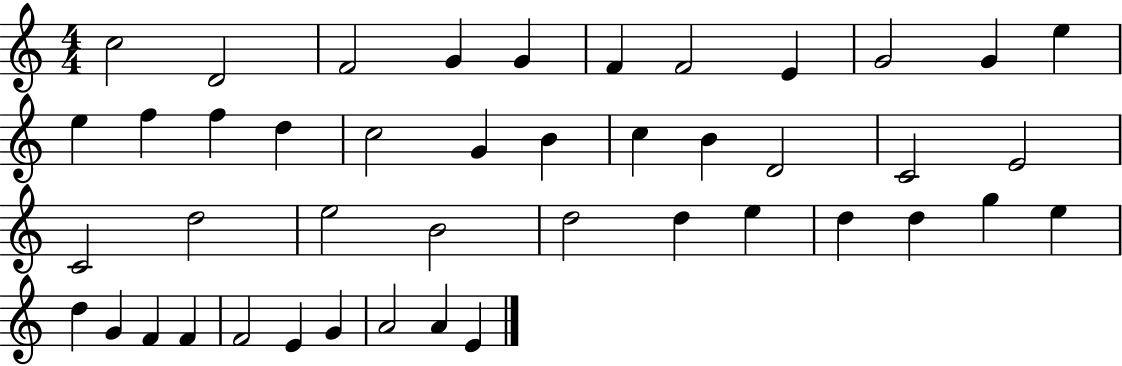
C5/h D4/h F4/h G4/q G4/q F4/q F4/h E4/q G4/h G4/q E5/q E5/q F5/q F5/q D5/q C5/h G4/q B4/q C5/q B4/q D4/h C4/h E4/h C4/h D5/h E5/h B4/h D5/h D5/q E5/q D5/q D5/q G5/q E5/q D5/q G4/q F4/q F4/q F4/h E4/q G4/q A4/h A4/q E4/q